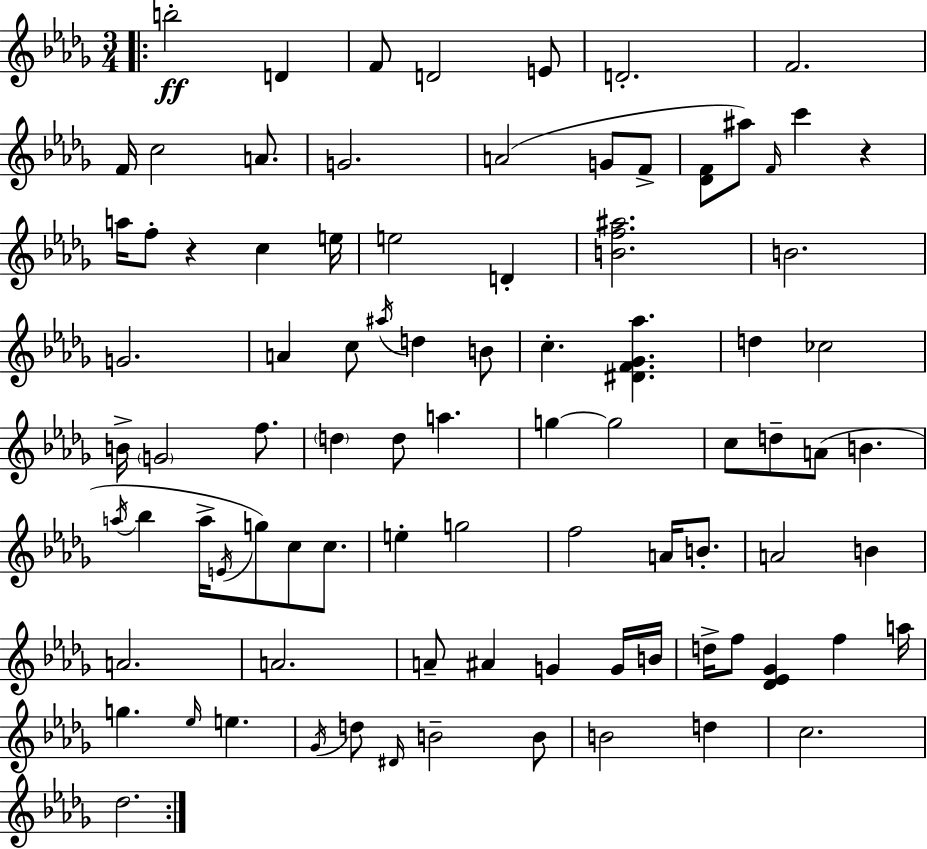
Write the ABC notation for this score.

X:1
T:
M:3/4
L:1/8
K:Bbm
|: !ff!.=b4 =D2 | F =D4 =E | .=D6 | F6 |
F/2 c4 =A3/2 | =G6 | (=A4 =G !accent!F | [DF] ^a) {F/2} c'2 z2 |
=a/2 .f z2 c2 =e/2 | =e4 .=D2 | [=Bf^a]6 | =B6 |
=G6 | =A2 c {/^a/2} =d2 =B | .c3 [^DFGa]3 | =d2 _c4 |
!accent!=B/2 =G4 f3/2 | =d2 =d =a3 | =g2- =g4 | c !tenuto!=d (=A =B3 |
{/=a/2} b2 !accent!=a/2 {/=E/2} =g) c c3/2 | .=e2 =g4 | f4 =A/2 .=B3/2 | =A4 =B2 |
=A6 | =A6 | !tenuto!=A ^A2 =G2 =G/2 =B/2 | !accent!=d/2 f [_DEG]2 f2 =a/2 |
=g3 {e/2} =e3 | {/G/2} =d {^D/2} !tenuto!=B4 =B | =B4 =d2 | c6 |
d6 :|